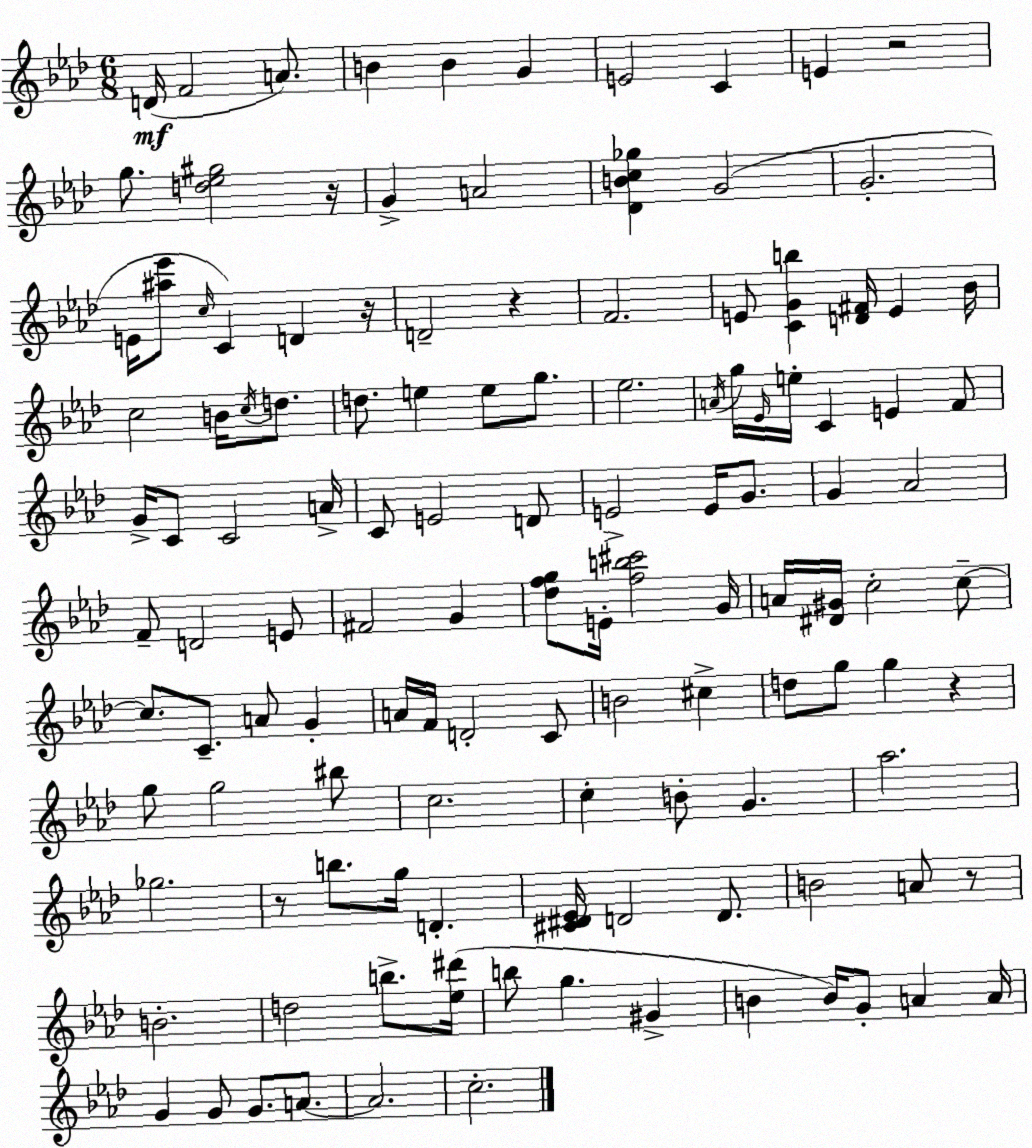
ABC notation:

X:1
T:
M:6/8
L:1/8
K:Ab
(!mf!=D/2 F4 =A3/2) | =B2 =B2 G2 | =E4 C2 | =E2 z4 |
g3/2 [=de^g]4 z/2 | !accent!G2 =A4 | [D=Bc_g]2 (=G4 | .G6 |
=E/2 [^a_e'] {c/2} C2) =D2 z/2 | !tenuto!=D4 z2 | F6 | =E [CG=b]2 [=D^F]/2 =E2 _B/2 |
c4 =B/2 {/c/2} =d3/2 | =d3/2 =e2 =e g3/2 | e6 | {/=A/2} g/2 {E/2} .=e/2 C2 =E2 F |
!accent!G/2 C C4 !accent!=A/2 | C =E4 =D | !accent!=E4 =E/2 G3/2 | G2 A4 |
!tenuto!F =D4 =E | ^F4 G2 | [dfg] .=E/2 [f=b^c']4 G/2 | =A/2 [^D^G]/2 .c4 !tenuto!c- |
c3/2 !tenuto!C3/2 =A .G2 | =A/2 F/2 .=D4 C | =B4 !accent!^c2 | =d g g2 z2 |
g g4 ^b | c6 | .c2 .=B G3 | a6 |
_g6 | z =b3/2 g/2 .=D3 | [^C^DE]/2 =D4 =D3/2 | =B4 =A z |
.=B6 | =d4 !accent!=b3/2 ([e^d']/2 | =b g3 !accent!^G2 | =B2 =B/2) .G =A2 =A/2 |
G2 G G3/2 =A3/2- | =A6 | .c6 |]